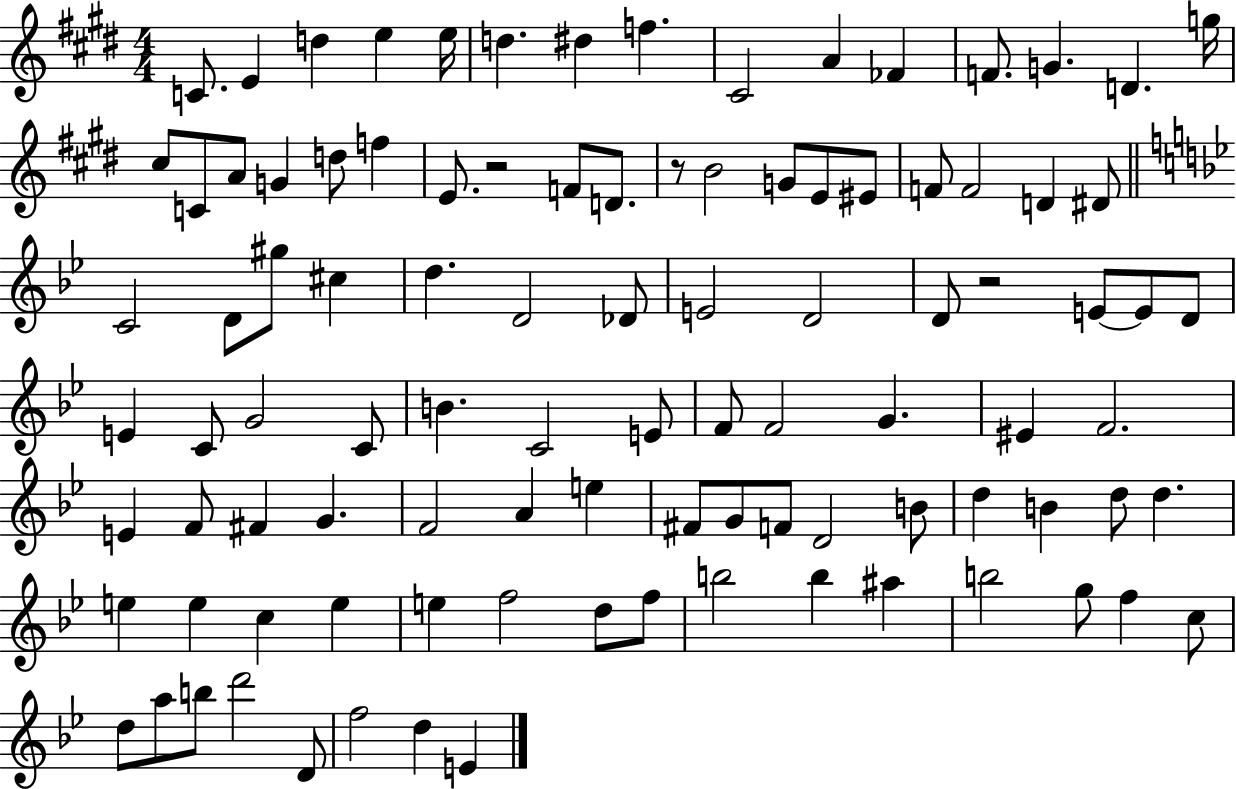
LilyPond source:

{
  \clef treble
  \numericTimeSignature
  \time 4/4
  \key e \major
  c'8. e'4 d''4 e''4 e''16 | d''4. dis''4 f''4. | cis'2 a'4 fes'4 | f'8. g'4. d'4. g''16 | \break cis''8 c'8 a'8 g'4 d''8 f''4 | e'8. r2 f'8 d'8. | r8 b'2 g'8 e'8 eis'8 | f'8 f'2 d'4 dis'8 | \break \bar "||" \break \key bes \major c'2 d'8 gis''8 cis''4 | d''4. d'2 des'8 | e'2 d'2 | d'8 r2 e'8~ e'8 d'8 | \break e'4 c'8 g'2 c'8 | b'4. c'2 e'8 | f'8 f'2 g'4. | eis'4 f'2. | \break e'4 f'8 fis'4 g'4. | f'2 a'4 e''4 | fis'8 g'8 f'8 d'2 b'8 | d''4 b'4 d''8 d''4. | \break e''4 e''4 c''4 e''4 | e''4 f''2 d''8 f''8 | b''2 b''4 ais''4 | b''2 g''8 f''4 c''8 | \break d''8 a''8 b''8 d'''2 d'8 | f''2 d''4 e'4 | \bar "|."
}